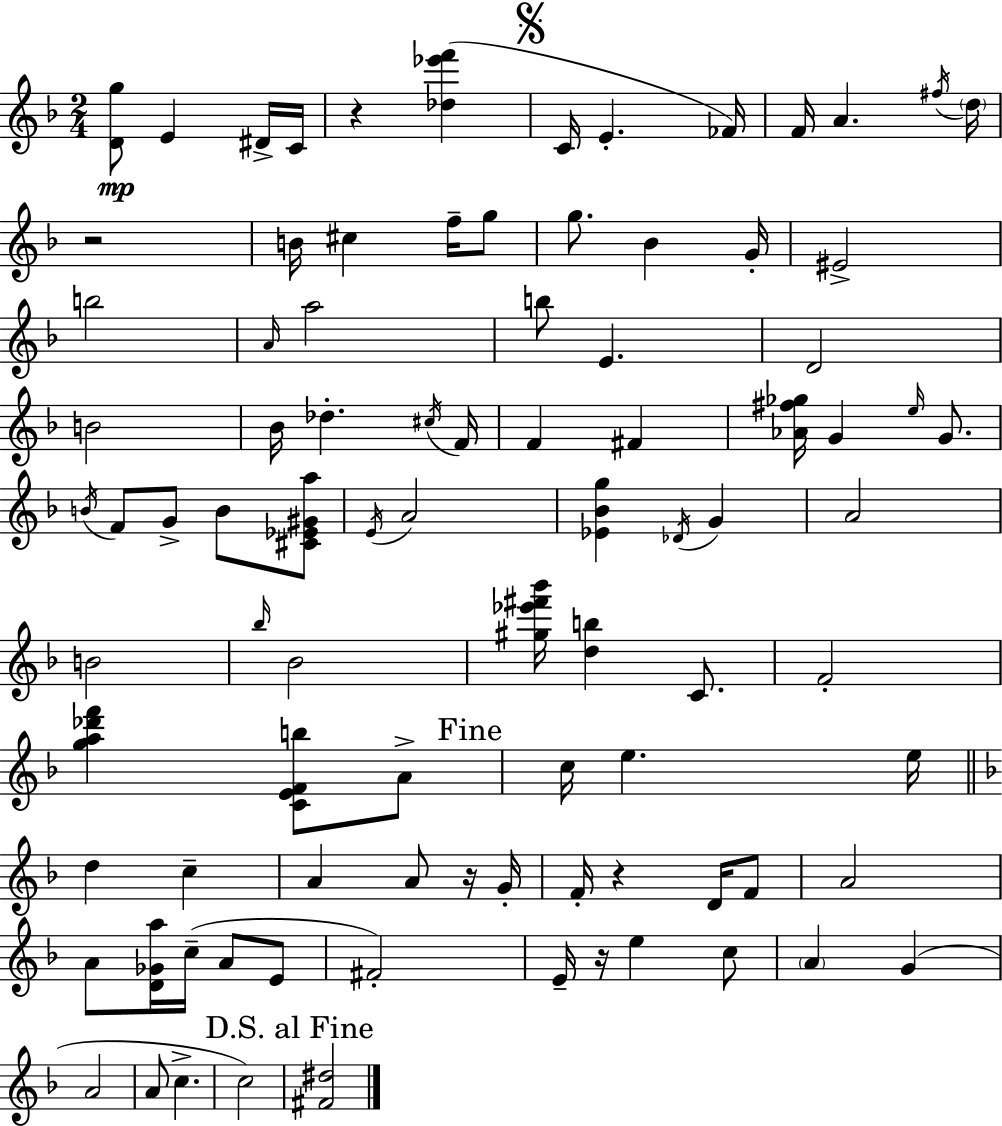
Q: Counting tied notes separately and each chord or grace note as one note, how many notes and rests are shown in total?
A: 91